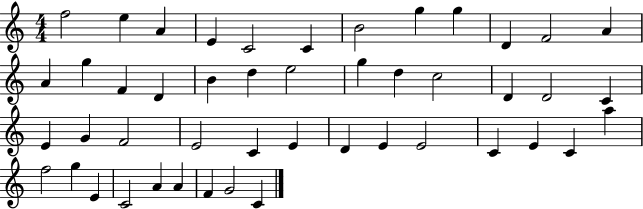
F5/h E5/q A4/q E4/q C4/h C4/q B4/h G5/q G5/q D4/q F4/h A4/q A4/q G5/q F4/q D4/q B4/q D5/q E5/h G5/q D5/q C5/h D4/q D4/h C4/q E4/q G4/q F4/h E4/h C4/q E4/q D4/q E4/q E4/h C4/q E4/q C4/q A5/q F5/h G5/q E4/q C4/h A4/q A4/q F4/q G4/h C4/q